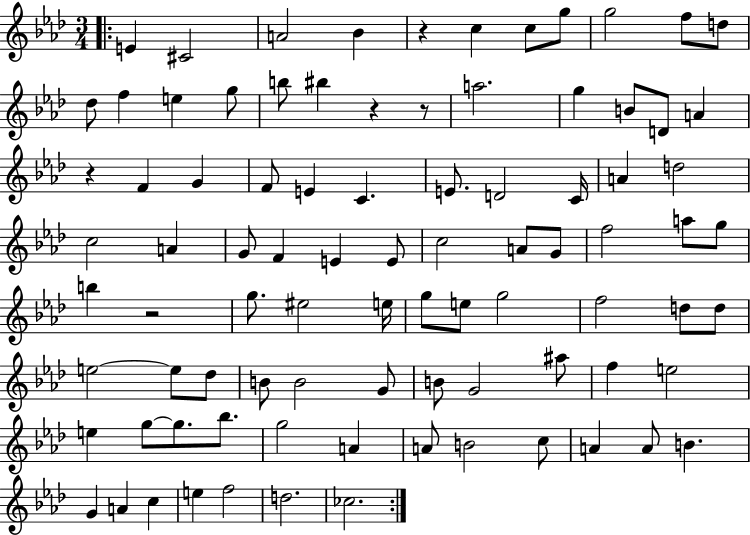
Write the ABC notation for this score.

X:1
T:
M:3/4
L:1/8
K:Ab
|: =E2 ^C4 | =A4 B2 | z2 c2 c g | g4 f =d |
d f2 =e2 g | =b ^b2 z2 z | =a6 | g2 =B =D =A2 |
z2 F2 G2 | F =E2 C3 | =E3/2 =D4 C/2 | =A2 =d4 |
c4 =A2 | G F2 =E2 =E | c4 =A G | f4 =a g |
=b2 z4 | g3/2 ^e4 =e/2 | g =e g4 | f4 =d =d |
=e4- =e d | =B =B4 G | =B G4 ^a | f2 =e4 |
=e2 g- g3/2 b3/2 | g4 =A2 | =A =B4 c | =A2 =A =B3 |
G2 =A2 c2 | =e2 f4 | =d6 | _c6 :|